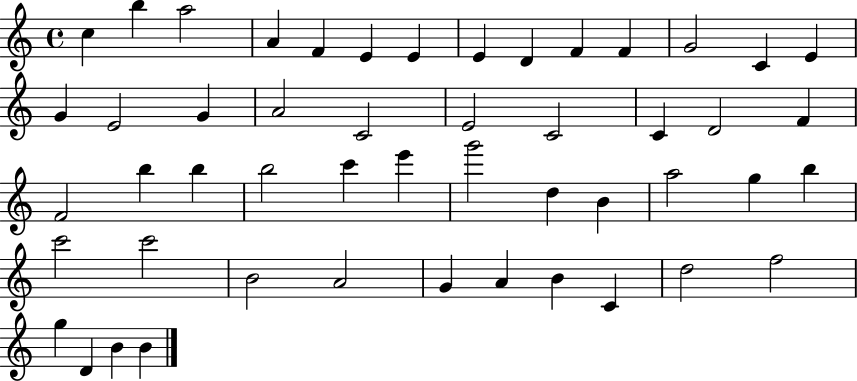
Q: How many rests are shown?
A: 0